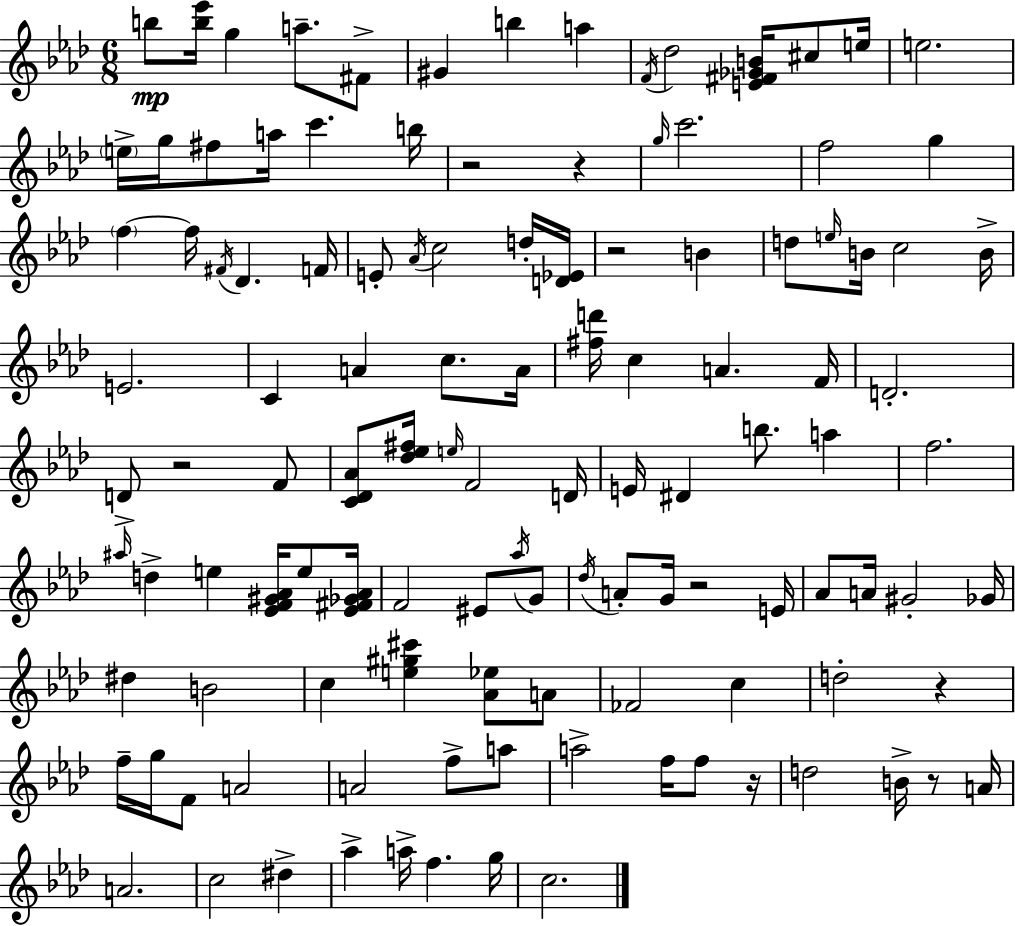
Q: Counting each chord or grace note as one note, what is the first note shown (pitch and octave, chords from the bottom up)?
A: B5